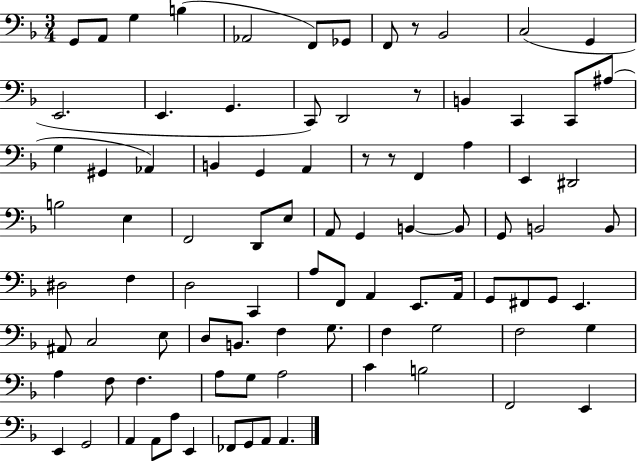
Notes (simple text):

G2/e A2/e G3/q B3/q Ab2/h F2/e Gb2/e F2/e R/e Bb2/h C3/h G2/q E2/h. E2/q. G2/q. C2/e D2/h R/e B2/q C2/q C2/e A#3/e G3/q G#2/q Ab2/q B2/q G2/q A2/q R/e R/e F2/q A3/q E2/q D#2/h B3/h E3/q F2/h D2/e E3/e A2/e G2/q B2/q B2/e G2/e B2/h B2/e D#3/h F3/q D3/h C2/q A3/e F2/e A2/q E2/e. A2/s G2/e F#2/e G2/e E2/q. A#2/e C3/h E3/e D3/e B2/e. F3/q G3/e. F3/q G3/h F3/h G3/q A3/q F3/e F3/q. A3/e G3/e A3/h C4/q B3/h F2/h E2/q E2/q G2/h A2/q A2/e A3/e E2/q Fb2/e G2/e A2/e A2/q.